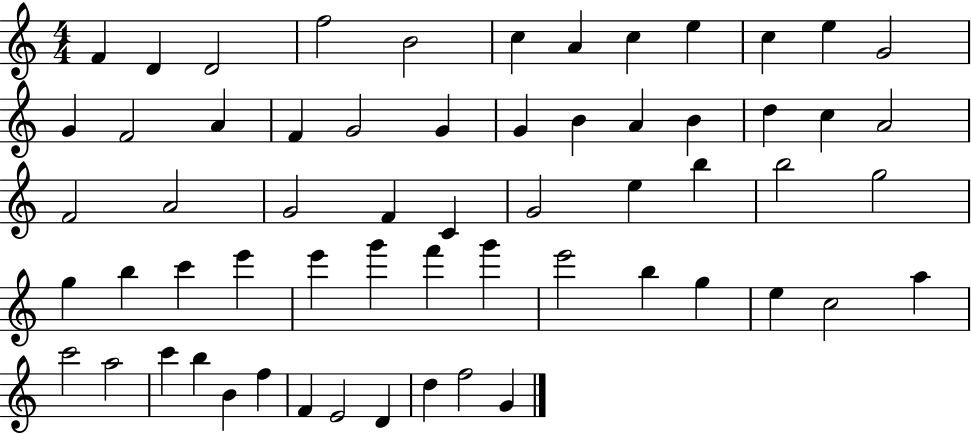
F4/q D4/q D4/h F5/h B4/h C5/q A4/q C5/q E5/q C5/q E5/q G4/h G4/q F4/h A4/q F4/q G4/h G4/q G4/q B4/q A4/q B4/q D5/q C5/q A4/h F4/h A4/h G4/h F4/q C4/q G4/h E5/q B5/q B5/h G5/h G5/q B5/q C6/q E6/q E6/q G6/q F6/q G6/q E6/h B5/q G5/q E5/q C5/h A5/q C6/h A5/h C6/q B5/q B4/q F5/q F4/q E4/h D4/q D5/q F5/h G4/q